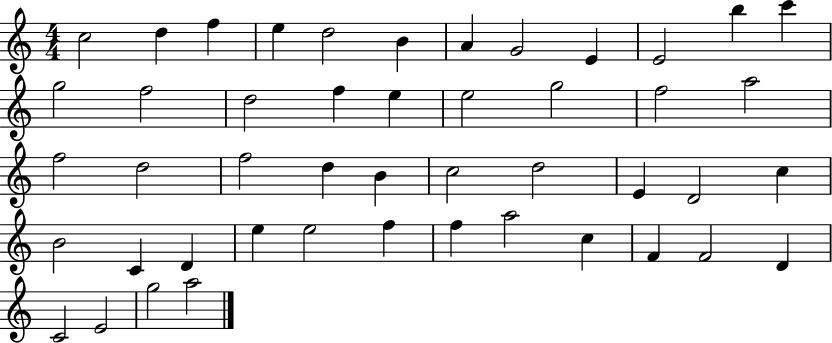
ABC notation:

X:1
T:
M:4/4
L:1/8
K:C
c4 d2 f2 | e2 d4 B2 | A2 G4 E2 | E4 b2 c'2 |
g4 f4 | d4 f2 e2 | e4 g4 | f4 a4 |
f4 d4 | f4 d2 B2 | c4 d4 | E2 D4 c2 |
B4 C2 D2 | e2 e4 f2 | f2 a4 c2 | F2 F4 D2 |
C4 E4 | g4 a4 |]